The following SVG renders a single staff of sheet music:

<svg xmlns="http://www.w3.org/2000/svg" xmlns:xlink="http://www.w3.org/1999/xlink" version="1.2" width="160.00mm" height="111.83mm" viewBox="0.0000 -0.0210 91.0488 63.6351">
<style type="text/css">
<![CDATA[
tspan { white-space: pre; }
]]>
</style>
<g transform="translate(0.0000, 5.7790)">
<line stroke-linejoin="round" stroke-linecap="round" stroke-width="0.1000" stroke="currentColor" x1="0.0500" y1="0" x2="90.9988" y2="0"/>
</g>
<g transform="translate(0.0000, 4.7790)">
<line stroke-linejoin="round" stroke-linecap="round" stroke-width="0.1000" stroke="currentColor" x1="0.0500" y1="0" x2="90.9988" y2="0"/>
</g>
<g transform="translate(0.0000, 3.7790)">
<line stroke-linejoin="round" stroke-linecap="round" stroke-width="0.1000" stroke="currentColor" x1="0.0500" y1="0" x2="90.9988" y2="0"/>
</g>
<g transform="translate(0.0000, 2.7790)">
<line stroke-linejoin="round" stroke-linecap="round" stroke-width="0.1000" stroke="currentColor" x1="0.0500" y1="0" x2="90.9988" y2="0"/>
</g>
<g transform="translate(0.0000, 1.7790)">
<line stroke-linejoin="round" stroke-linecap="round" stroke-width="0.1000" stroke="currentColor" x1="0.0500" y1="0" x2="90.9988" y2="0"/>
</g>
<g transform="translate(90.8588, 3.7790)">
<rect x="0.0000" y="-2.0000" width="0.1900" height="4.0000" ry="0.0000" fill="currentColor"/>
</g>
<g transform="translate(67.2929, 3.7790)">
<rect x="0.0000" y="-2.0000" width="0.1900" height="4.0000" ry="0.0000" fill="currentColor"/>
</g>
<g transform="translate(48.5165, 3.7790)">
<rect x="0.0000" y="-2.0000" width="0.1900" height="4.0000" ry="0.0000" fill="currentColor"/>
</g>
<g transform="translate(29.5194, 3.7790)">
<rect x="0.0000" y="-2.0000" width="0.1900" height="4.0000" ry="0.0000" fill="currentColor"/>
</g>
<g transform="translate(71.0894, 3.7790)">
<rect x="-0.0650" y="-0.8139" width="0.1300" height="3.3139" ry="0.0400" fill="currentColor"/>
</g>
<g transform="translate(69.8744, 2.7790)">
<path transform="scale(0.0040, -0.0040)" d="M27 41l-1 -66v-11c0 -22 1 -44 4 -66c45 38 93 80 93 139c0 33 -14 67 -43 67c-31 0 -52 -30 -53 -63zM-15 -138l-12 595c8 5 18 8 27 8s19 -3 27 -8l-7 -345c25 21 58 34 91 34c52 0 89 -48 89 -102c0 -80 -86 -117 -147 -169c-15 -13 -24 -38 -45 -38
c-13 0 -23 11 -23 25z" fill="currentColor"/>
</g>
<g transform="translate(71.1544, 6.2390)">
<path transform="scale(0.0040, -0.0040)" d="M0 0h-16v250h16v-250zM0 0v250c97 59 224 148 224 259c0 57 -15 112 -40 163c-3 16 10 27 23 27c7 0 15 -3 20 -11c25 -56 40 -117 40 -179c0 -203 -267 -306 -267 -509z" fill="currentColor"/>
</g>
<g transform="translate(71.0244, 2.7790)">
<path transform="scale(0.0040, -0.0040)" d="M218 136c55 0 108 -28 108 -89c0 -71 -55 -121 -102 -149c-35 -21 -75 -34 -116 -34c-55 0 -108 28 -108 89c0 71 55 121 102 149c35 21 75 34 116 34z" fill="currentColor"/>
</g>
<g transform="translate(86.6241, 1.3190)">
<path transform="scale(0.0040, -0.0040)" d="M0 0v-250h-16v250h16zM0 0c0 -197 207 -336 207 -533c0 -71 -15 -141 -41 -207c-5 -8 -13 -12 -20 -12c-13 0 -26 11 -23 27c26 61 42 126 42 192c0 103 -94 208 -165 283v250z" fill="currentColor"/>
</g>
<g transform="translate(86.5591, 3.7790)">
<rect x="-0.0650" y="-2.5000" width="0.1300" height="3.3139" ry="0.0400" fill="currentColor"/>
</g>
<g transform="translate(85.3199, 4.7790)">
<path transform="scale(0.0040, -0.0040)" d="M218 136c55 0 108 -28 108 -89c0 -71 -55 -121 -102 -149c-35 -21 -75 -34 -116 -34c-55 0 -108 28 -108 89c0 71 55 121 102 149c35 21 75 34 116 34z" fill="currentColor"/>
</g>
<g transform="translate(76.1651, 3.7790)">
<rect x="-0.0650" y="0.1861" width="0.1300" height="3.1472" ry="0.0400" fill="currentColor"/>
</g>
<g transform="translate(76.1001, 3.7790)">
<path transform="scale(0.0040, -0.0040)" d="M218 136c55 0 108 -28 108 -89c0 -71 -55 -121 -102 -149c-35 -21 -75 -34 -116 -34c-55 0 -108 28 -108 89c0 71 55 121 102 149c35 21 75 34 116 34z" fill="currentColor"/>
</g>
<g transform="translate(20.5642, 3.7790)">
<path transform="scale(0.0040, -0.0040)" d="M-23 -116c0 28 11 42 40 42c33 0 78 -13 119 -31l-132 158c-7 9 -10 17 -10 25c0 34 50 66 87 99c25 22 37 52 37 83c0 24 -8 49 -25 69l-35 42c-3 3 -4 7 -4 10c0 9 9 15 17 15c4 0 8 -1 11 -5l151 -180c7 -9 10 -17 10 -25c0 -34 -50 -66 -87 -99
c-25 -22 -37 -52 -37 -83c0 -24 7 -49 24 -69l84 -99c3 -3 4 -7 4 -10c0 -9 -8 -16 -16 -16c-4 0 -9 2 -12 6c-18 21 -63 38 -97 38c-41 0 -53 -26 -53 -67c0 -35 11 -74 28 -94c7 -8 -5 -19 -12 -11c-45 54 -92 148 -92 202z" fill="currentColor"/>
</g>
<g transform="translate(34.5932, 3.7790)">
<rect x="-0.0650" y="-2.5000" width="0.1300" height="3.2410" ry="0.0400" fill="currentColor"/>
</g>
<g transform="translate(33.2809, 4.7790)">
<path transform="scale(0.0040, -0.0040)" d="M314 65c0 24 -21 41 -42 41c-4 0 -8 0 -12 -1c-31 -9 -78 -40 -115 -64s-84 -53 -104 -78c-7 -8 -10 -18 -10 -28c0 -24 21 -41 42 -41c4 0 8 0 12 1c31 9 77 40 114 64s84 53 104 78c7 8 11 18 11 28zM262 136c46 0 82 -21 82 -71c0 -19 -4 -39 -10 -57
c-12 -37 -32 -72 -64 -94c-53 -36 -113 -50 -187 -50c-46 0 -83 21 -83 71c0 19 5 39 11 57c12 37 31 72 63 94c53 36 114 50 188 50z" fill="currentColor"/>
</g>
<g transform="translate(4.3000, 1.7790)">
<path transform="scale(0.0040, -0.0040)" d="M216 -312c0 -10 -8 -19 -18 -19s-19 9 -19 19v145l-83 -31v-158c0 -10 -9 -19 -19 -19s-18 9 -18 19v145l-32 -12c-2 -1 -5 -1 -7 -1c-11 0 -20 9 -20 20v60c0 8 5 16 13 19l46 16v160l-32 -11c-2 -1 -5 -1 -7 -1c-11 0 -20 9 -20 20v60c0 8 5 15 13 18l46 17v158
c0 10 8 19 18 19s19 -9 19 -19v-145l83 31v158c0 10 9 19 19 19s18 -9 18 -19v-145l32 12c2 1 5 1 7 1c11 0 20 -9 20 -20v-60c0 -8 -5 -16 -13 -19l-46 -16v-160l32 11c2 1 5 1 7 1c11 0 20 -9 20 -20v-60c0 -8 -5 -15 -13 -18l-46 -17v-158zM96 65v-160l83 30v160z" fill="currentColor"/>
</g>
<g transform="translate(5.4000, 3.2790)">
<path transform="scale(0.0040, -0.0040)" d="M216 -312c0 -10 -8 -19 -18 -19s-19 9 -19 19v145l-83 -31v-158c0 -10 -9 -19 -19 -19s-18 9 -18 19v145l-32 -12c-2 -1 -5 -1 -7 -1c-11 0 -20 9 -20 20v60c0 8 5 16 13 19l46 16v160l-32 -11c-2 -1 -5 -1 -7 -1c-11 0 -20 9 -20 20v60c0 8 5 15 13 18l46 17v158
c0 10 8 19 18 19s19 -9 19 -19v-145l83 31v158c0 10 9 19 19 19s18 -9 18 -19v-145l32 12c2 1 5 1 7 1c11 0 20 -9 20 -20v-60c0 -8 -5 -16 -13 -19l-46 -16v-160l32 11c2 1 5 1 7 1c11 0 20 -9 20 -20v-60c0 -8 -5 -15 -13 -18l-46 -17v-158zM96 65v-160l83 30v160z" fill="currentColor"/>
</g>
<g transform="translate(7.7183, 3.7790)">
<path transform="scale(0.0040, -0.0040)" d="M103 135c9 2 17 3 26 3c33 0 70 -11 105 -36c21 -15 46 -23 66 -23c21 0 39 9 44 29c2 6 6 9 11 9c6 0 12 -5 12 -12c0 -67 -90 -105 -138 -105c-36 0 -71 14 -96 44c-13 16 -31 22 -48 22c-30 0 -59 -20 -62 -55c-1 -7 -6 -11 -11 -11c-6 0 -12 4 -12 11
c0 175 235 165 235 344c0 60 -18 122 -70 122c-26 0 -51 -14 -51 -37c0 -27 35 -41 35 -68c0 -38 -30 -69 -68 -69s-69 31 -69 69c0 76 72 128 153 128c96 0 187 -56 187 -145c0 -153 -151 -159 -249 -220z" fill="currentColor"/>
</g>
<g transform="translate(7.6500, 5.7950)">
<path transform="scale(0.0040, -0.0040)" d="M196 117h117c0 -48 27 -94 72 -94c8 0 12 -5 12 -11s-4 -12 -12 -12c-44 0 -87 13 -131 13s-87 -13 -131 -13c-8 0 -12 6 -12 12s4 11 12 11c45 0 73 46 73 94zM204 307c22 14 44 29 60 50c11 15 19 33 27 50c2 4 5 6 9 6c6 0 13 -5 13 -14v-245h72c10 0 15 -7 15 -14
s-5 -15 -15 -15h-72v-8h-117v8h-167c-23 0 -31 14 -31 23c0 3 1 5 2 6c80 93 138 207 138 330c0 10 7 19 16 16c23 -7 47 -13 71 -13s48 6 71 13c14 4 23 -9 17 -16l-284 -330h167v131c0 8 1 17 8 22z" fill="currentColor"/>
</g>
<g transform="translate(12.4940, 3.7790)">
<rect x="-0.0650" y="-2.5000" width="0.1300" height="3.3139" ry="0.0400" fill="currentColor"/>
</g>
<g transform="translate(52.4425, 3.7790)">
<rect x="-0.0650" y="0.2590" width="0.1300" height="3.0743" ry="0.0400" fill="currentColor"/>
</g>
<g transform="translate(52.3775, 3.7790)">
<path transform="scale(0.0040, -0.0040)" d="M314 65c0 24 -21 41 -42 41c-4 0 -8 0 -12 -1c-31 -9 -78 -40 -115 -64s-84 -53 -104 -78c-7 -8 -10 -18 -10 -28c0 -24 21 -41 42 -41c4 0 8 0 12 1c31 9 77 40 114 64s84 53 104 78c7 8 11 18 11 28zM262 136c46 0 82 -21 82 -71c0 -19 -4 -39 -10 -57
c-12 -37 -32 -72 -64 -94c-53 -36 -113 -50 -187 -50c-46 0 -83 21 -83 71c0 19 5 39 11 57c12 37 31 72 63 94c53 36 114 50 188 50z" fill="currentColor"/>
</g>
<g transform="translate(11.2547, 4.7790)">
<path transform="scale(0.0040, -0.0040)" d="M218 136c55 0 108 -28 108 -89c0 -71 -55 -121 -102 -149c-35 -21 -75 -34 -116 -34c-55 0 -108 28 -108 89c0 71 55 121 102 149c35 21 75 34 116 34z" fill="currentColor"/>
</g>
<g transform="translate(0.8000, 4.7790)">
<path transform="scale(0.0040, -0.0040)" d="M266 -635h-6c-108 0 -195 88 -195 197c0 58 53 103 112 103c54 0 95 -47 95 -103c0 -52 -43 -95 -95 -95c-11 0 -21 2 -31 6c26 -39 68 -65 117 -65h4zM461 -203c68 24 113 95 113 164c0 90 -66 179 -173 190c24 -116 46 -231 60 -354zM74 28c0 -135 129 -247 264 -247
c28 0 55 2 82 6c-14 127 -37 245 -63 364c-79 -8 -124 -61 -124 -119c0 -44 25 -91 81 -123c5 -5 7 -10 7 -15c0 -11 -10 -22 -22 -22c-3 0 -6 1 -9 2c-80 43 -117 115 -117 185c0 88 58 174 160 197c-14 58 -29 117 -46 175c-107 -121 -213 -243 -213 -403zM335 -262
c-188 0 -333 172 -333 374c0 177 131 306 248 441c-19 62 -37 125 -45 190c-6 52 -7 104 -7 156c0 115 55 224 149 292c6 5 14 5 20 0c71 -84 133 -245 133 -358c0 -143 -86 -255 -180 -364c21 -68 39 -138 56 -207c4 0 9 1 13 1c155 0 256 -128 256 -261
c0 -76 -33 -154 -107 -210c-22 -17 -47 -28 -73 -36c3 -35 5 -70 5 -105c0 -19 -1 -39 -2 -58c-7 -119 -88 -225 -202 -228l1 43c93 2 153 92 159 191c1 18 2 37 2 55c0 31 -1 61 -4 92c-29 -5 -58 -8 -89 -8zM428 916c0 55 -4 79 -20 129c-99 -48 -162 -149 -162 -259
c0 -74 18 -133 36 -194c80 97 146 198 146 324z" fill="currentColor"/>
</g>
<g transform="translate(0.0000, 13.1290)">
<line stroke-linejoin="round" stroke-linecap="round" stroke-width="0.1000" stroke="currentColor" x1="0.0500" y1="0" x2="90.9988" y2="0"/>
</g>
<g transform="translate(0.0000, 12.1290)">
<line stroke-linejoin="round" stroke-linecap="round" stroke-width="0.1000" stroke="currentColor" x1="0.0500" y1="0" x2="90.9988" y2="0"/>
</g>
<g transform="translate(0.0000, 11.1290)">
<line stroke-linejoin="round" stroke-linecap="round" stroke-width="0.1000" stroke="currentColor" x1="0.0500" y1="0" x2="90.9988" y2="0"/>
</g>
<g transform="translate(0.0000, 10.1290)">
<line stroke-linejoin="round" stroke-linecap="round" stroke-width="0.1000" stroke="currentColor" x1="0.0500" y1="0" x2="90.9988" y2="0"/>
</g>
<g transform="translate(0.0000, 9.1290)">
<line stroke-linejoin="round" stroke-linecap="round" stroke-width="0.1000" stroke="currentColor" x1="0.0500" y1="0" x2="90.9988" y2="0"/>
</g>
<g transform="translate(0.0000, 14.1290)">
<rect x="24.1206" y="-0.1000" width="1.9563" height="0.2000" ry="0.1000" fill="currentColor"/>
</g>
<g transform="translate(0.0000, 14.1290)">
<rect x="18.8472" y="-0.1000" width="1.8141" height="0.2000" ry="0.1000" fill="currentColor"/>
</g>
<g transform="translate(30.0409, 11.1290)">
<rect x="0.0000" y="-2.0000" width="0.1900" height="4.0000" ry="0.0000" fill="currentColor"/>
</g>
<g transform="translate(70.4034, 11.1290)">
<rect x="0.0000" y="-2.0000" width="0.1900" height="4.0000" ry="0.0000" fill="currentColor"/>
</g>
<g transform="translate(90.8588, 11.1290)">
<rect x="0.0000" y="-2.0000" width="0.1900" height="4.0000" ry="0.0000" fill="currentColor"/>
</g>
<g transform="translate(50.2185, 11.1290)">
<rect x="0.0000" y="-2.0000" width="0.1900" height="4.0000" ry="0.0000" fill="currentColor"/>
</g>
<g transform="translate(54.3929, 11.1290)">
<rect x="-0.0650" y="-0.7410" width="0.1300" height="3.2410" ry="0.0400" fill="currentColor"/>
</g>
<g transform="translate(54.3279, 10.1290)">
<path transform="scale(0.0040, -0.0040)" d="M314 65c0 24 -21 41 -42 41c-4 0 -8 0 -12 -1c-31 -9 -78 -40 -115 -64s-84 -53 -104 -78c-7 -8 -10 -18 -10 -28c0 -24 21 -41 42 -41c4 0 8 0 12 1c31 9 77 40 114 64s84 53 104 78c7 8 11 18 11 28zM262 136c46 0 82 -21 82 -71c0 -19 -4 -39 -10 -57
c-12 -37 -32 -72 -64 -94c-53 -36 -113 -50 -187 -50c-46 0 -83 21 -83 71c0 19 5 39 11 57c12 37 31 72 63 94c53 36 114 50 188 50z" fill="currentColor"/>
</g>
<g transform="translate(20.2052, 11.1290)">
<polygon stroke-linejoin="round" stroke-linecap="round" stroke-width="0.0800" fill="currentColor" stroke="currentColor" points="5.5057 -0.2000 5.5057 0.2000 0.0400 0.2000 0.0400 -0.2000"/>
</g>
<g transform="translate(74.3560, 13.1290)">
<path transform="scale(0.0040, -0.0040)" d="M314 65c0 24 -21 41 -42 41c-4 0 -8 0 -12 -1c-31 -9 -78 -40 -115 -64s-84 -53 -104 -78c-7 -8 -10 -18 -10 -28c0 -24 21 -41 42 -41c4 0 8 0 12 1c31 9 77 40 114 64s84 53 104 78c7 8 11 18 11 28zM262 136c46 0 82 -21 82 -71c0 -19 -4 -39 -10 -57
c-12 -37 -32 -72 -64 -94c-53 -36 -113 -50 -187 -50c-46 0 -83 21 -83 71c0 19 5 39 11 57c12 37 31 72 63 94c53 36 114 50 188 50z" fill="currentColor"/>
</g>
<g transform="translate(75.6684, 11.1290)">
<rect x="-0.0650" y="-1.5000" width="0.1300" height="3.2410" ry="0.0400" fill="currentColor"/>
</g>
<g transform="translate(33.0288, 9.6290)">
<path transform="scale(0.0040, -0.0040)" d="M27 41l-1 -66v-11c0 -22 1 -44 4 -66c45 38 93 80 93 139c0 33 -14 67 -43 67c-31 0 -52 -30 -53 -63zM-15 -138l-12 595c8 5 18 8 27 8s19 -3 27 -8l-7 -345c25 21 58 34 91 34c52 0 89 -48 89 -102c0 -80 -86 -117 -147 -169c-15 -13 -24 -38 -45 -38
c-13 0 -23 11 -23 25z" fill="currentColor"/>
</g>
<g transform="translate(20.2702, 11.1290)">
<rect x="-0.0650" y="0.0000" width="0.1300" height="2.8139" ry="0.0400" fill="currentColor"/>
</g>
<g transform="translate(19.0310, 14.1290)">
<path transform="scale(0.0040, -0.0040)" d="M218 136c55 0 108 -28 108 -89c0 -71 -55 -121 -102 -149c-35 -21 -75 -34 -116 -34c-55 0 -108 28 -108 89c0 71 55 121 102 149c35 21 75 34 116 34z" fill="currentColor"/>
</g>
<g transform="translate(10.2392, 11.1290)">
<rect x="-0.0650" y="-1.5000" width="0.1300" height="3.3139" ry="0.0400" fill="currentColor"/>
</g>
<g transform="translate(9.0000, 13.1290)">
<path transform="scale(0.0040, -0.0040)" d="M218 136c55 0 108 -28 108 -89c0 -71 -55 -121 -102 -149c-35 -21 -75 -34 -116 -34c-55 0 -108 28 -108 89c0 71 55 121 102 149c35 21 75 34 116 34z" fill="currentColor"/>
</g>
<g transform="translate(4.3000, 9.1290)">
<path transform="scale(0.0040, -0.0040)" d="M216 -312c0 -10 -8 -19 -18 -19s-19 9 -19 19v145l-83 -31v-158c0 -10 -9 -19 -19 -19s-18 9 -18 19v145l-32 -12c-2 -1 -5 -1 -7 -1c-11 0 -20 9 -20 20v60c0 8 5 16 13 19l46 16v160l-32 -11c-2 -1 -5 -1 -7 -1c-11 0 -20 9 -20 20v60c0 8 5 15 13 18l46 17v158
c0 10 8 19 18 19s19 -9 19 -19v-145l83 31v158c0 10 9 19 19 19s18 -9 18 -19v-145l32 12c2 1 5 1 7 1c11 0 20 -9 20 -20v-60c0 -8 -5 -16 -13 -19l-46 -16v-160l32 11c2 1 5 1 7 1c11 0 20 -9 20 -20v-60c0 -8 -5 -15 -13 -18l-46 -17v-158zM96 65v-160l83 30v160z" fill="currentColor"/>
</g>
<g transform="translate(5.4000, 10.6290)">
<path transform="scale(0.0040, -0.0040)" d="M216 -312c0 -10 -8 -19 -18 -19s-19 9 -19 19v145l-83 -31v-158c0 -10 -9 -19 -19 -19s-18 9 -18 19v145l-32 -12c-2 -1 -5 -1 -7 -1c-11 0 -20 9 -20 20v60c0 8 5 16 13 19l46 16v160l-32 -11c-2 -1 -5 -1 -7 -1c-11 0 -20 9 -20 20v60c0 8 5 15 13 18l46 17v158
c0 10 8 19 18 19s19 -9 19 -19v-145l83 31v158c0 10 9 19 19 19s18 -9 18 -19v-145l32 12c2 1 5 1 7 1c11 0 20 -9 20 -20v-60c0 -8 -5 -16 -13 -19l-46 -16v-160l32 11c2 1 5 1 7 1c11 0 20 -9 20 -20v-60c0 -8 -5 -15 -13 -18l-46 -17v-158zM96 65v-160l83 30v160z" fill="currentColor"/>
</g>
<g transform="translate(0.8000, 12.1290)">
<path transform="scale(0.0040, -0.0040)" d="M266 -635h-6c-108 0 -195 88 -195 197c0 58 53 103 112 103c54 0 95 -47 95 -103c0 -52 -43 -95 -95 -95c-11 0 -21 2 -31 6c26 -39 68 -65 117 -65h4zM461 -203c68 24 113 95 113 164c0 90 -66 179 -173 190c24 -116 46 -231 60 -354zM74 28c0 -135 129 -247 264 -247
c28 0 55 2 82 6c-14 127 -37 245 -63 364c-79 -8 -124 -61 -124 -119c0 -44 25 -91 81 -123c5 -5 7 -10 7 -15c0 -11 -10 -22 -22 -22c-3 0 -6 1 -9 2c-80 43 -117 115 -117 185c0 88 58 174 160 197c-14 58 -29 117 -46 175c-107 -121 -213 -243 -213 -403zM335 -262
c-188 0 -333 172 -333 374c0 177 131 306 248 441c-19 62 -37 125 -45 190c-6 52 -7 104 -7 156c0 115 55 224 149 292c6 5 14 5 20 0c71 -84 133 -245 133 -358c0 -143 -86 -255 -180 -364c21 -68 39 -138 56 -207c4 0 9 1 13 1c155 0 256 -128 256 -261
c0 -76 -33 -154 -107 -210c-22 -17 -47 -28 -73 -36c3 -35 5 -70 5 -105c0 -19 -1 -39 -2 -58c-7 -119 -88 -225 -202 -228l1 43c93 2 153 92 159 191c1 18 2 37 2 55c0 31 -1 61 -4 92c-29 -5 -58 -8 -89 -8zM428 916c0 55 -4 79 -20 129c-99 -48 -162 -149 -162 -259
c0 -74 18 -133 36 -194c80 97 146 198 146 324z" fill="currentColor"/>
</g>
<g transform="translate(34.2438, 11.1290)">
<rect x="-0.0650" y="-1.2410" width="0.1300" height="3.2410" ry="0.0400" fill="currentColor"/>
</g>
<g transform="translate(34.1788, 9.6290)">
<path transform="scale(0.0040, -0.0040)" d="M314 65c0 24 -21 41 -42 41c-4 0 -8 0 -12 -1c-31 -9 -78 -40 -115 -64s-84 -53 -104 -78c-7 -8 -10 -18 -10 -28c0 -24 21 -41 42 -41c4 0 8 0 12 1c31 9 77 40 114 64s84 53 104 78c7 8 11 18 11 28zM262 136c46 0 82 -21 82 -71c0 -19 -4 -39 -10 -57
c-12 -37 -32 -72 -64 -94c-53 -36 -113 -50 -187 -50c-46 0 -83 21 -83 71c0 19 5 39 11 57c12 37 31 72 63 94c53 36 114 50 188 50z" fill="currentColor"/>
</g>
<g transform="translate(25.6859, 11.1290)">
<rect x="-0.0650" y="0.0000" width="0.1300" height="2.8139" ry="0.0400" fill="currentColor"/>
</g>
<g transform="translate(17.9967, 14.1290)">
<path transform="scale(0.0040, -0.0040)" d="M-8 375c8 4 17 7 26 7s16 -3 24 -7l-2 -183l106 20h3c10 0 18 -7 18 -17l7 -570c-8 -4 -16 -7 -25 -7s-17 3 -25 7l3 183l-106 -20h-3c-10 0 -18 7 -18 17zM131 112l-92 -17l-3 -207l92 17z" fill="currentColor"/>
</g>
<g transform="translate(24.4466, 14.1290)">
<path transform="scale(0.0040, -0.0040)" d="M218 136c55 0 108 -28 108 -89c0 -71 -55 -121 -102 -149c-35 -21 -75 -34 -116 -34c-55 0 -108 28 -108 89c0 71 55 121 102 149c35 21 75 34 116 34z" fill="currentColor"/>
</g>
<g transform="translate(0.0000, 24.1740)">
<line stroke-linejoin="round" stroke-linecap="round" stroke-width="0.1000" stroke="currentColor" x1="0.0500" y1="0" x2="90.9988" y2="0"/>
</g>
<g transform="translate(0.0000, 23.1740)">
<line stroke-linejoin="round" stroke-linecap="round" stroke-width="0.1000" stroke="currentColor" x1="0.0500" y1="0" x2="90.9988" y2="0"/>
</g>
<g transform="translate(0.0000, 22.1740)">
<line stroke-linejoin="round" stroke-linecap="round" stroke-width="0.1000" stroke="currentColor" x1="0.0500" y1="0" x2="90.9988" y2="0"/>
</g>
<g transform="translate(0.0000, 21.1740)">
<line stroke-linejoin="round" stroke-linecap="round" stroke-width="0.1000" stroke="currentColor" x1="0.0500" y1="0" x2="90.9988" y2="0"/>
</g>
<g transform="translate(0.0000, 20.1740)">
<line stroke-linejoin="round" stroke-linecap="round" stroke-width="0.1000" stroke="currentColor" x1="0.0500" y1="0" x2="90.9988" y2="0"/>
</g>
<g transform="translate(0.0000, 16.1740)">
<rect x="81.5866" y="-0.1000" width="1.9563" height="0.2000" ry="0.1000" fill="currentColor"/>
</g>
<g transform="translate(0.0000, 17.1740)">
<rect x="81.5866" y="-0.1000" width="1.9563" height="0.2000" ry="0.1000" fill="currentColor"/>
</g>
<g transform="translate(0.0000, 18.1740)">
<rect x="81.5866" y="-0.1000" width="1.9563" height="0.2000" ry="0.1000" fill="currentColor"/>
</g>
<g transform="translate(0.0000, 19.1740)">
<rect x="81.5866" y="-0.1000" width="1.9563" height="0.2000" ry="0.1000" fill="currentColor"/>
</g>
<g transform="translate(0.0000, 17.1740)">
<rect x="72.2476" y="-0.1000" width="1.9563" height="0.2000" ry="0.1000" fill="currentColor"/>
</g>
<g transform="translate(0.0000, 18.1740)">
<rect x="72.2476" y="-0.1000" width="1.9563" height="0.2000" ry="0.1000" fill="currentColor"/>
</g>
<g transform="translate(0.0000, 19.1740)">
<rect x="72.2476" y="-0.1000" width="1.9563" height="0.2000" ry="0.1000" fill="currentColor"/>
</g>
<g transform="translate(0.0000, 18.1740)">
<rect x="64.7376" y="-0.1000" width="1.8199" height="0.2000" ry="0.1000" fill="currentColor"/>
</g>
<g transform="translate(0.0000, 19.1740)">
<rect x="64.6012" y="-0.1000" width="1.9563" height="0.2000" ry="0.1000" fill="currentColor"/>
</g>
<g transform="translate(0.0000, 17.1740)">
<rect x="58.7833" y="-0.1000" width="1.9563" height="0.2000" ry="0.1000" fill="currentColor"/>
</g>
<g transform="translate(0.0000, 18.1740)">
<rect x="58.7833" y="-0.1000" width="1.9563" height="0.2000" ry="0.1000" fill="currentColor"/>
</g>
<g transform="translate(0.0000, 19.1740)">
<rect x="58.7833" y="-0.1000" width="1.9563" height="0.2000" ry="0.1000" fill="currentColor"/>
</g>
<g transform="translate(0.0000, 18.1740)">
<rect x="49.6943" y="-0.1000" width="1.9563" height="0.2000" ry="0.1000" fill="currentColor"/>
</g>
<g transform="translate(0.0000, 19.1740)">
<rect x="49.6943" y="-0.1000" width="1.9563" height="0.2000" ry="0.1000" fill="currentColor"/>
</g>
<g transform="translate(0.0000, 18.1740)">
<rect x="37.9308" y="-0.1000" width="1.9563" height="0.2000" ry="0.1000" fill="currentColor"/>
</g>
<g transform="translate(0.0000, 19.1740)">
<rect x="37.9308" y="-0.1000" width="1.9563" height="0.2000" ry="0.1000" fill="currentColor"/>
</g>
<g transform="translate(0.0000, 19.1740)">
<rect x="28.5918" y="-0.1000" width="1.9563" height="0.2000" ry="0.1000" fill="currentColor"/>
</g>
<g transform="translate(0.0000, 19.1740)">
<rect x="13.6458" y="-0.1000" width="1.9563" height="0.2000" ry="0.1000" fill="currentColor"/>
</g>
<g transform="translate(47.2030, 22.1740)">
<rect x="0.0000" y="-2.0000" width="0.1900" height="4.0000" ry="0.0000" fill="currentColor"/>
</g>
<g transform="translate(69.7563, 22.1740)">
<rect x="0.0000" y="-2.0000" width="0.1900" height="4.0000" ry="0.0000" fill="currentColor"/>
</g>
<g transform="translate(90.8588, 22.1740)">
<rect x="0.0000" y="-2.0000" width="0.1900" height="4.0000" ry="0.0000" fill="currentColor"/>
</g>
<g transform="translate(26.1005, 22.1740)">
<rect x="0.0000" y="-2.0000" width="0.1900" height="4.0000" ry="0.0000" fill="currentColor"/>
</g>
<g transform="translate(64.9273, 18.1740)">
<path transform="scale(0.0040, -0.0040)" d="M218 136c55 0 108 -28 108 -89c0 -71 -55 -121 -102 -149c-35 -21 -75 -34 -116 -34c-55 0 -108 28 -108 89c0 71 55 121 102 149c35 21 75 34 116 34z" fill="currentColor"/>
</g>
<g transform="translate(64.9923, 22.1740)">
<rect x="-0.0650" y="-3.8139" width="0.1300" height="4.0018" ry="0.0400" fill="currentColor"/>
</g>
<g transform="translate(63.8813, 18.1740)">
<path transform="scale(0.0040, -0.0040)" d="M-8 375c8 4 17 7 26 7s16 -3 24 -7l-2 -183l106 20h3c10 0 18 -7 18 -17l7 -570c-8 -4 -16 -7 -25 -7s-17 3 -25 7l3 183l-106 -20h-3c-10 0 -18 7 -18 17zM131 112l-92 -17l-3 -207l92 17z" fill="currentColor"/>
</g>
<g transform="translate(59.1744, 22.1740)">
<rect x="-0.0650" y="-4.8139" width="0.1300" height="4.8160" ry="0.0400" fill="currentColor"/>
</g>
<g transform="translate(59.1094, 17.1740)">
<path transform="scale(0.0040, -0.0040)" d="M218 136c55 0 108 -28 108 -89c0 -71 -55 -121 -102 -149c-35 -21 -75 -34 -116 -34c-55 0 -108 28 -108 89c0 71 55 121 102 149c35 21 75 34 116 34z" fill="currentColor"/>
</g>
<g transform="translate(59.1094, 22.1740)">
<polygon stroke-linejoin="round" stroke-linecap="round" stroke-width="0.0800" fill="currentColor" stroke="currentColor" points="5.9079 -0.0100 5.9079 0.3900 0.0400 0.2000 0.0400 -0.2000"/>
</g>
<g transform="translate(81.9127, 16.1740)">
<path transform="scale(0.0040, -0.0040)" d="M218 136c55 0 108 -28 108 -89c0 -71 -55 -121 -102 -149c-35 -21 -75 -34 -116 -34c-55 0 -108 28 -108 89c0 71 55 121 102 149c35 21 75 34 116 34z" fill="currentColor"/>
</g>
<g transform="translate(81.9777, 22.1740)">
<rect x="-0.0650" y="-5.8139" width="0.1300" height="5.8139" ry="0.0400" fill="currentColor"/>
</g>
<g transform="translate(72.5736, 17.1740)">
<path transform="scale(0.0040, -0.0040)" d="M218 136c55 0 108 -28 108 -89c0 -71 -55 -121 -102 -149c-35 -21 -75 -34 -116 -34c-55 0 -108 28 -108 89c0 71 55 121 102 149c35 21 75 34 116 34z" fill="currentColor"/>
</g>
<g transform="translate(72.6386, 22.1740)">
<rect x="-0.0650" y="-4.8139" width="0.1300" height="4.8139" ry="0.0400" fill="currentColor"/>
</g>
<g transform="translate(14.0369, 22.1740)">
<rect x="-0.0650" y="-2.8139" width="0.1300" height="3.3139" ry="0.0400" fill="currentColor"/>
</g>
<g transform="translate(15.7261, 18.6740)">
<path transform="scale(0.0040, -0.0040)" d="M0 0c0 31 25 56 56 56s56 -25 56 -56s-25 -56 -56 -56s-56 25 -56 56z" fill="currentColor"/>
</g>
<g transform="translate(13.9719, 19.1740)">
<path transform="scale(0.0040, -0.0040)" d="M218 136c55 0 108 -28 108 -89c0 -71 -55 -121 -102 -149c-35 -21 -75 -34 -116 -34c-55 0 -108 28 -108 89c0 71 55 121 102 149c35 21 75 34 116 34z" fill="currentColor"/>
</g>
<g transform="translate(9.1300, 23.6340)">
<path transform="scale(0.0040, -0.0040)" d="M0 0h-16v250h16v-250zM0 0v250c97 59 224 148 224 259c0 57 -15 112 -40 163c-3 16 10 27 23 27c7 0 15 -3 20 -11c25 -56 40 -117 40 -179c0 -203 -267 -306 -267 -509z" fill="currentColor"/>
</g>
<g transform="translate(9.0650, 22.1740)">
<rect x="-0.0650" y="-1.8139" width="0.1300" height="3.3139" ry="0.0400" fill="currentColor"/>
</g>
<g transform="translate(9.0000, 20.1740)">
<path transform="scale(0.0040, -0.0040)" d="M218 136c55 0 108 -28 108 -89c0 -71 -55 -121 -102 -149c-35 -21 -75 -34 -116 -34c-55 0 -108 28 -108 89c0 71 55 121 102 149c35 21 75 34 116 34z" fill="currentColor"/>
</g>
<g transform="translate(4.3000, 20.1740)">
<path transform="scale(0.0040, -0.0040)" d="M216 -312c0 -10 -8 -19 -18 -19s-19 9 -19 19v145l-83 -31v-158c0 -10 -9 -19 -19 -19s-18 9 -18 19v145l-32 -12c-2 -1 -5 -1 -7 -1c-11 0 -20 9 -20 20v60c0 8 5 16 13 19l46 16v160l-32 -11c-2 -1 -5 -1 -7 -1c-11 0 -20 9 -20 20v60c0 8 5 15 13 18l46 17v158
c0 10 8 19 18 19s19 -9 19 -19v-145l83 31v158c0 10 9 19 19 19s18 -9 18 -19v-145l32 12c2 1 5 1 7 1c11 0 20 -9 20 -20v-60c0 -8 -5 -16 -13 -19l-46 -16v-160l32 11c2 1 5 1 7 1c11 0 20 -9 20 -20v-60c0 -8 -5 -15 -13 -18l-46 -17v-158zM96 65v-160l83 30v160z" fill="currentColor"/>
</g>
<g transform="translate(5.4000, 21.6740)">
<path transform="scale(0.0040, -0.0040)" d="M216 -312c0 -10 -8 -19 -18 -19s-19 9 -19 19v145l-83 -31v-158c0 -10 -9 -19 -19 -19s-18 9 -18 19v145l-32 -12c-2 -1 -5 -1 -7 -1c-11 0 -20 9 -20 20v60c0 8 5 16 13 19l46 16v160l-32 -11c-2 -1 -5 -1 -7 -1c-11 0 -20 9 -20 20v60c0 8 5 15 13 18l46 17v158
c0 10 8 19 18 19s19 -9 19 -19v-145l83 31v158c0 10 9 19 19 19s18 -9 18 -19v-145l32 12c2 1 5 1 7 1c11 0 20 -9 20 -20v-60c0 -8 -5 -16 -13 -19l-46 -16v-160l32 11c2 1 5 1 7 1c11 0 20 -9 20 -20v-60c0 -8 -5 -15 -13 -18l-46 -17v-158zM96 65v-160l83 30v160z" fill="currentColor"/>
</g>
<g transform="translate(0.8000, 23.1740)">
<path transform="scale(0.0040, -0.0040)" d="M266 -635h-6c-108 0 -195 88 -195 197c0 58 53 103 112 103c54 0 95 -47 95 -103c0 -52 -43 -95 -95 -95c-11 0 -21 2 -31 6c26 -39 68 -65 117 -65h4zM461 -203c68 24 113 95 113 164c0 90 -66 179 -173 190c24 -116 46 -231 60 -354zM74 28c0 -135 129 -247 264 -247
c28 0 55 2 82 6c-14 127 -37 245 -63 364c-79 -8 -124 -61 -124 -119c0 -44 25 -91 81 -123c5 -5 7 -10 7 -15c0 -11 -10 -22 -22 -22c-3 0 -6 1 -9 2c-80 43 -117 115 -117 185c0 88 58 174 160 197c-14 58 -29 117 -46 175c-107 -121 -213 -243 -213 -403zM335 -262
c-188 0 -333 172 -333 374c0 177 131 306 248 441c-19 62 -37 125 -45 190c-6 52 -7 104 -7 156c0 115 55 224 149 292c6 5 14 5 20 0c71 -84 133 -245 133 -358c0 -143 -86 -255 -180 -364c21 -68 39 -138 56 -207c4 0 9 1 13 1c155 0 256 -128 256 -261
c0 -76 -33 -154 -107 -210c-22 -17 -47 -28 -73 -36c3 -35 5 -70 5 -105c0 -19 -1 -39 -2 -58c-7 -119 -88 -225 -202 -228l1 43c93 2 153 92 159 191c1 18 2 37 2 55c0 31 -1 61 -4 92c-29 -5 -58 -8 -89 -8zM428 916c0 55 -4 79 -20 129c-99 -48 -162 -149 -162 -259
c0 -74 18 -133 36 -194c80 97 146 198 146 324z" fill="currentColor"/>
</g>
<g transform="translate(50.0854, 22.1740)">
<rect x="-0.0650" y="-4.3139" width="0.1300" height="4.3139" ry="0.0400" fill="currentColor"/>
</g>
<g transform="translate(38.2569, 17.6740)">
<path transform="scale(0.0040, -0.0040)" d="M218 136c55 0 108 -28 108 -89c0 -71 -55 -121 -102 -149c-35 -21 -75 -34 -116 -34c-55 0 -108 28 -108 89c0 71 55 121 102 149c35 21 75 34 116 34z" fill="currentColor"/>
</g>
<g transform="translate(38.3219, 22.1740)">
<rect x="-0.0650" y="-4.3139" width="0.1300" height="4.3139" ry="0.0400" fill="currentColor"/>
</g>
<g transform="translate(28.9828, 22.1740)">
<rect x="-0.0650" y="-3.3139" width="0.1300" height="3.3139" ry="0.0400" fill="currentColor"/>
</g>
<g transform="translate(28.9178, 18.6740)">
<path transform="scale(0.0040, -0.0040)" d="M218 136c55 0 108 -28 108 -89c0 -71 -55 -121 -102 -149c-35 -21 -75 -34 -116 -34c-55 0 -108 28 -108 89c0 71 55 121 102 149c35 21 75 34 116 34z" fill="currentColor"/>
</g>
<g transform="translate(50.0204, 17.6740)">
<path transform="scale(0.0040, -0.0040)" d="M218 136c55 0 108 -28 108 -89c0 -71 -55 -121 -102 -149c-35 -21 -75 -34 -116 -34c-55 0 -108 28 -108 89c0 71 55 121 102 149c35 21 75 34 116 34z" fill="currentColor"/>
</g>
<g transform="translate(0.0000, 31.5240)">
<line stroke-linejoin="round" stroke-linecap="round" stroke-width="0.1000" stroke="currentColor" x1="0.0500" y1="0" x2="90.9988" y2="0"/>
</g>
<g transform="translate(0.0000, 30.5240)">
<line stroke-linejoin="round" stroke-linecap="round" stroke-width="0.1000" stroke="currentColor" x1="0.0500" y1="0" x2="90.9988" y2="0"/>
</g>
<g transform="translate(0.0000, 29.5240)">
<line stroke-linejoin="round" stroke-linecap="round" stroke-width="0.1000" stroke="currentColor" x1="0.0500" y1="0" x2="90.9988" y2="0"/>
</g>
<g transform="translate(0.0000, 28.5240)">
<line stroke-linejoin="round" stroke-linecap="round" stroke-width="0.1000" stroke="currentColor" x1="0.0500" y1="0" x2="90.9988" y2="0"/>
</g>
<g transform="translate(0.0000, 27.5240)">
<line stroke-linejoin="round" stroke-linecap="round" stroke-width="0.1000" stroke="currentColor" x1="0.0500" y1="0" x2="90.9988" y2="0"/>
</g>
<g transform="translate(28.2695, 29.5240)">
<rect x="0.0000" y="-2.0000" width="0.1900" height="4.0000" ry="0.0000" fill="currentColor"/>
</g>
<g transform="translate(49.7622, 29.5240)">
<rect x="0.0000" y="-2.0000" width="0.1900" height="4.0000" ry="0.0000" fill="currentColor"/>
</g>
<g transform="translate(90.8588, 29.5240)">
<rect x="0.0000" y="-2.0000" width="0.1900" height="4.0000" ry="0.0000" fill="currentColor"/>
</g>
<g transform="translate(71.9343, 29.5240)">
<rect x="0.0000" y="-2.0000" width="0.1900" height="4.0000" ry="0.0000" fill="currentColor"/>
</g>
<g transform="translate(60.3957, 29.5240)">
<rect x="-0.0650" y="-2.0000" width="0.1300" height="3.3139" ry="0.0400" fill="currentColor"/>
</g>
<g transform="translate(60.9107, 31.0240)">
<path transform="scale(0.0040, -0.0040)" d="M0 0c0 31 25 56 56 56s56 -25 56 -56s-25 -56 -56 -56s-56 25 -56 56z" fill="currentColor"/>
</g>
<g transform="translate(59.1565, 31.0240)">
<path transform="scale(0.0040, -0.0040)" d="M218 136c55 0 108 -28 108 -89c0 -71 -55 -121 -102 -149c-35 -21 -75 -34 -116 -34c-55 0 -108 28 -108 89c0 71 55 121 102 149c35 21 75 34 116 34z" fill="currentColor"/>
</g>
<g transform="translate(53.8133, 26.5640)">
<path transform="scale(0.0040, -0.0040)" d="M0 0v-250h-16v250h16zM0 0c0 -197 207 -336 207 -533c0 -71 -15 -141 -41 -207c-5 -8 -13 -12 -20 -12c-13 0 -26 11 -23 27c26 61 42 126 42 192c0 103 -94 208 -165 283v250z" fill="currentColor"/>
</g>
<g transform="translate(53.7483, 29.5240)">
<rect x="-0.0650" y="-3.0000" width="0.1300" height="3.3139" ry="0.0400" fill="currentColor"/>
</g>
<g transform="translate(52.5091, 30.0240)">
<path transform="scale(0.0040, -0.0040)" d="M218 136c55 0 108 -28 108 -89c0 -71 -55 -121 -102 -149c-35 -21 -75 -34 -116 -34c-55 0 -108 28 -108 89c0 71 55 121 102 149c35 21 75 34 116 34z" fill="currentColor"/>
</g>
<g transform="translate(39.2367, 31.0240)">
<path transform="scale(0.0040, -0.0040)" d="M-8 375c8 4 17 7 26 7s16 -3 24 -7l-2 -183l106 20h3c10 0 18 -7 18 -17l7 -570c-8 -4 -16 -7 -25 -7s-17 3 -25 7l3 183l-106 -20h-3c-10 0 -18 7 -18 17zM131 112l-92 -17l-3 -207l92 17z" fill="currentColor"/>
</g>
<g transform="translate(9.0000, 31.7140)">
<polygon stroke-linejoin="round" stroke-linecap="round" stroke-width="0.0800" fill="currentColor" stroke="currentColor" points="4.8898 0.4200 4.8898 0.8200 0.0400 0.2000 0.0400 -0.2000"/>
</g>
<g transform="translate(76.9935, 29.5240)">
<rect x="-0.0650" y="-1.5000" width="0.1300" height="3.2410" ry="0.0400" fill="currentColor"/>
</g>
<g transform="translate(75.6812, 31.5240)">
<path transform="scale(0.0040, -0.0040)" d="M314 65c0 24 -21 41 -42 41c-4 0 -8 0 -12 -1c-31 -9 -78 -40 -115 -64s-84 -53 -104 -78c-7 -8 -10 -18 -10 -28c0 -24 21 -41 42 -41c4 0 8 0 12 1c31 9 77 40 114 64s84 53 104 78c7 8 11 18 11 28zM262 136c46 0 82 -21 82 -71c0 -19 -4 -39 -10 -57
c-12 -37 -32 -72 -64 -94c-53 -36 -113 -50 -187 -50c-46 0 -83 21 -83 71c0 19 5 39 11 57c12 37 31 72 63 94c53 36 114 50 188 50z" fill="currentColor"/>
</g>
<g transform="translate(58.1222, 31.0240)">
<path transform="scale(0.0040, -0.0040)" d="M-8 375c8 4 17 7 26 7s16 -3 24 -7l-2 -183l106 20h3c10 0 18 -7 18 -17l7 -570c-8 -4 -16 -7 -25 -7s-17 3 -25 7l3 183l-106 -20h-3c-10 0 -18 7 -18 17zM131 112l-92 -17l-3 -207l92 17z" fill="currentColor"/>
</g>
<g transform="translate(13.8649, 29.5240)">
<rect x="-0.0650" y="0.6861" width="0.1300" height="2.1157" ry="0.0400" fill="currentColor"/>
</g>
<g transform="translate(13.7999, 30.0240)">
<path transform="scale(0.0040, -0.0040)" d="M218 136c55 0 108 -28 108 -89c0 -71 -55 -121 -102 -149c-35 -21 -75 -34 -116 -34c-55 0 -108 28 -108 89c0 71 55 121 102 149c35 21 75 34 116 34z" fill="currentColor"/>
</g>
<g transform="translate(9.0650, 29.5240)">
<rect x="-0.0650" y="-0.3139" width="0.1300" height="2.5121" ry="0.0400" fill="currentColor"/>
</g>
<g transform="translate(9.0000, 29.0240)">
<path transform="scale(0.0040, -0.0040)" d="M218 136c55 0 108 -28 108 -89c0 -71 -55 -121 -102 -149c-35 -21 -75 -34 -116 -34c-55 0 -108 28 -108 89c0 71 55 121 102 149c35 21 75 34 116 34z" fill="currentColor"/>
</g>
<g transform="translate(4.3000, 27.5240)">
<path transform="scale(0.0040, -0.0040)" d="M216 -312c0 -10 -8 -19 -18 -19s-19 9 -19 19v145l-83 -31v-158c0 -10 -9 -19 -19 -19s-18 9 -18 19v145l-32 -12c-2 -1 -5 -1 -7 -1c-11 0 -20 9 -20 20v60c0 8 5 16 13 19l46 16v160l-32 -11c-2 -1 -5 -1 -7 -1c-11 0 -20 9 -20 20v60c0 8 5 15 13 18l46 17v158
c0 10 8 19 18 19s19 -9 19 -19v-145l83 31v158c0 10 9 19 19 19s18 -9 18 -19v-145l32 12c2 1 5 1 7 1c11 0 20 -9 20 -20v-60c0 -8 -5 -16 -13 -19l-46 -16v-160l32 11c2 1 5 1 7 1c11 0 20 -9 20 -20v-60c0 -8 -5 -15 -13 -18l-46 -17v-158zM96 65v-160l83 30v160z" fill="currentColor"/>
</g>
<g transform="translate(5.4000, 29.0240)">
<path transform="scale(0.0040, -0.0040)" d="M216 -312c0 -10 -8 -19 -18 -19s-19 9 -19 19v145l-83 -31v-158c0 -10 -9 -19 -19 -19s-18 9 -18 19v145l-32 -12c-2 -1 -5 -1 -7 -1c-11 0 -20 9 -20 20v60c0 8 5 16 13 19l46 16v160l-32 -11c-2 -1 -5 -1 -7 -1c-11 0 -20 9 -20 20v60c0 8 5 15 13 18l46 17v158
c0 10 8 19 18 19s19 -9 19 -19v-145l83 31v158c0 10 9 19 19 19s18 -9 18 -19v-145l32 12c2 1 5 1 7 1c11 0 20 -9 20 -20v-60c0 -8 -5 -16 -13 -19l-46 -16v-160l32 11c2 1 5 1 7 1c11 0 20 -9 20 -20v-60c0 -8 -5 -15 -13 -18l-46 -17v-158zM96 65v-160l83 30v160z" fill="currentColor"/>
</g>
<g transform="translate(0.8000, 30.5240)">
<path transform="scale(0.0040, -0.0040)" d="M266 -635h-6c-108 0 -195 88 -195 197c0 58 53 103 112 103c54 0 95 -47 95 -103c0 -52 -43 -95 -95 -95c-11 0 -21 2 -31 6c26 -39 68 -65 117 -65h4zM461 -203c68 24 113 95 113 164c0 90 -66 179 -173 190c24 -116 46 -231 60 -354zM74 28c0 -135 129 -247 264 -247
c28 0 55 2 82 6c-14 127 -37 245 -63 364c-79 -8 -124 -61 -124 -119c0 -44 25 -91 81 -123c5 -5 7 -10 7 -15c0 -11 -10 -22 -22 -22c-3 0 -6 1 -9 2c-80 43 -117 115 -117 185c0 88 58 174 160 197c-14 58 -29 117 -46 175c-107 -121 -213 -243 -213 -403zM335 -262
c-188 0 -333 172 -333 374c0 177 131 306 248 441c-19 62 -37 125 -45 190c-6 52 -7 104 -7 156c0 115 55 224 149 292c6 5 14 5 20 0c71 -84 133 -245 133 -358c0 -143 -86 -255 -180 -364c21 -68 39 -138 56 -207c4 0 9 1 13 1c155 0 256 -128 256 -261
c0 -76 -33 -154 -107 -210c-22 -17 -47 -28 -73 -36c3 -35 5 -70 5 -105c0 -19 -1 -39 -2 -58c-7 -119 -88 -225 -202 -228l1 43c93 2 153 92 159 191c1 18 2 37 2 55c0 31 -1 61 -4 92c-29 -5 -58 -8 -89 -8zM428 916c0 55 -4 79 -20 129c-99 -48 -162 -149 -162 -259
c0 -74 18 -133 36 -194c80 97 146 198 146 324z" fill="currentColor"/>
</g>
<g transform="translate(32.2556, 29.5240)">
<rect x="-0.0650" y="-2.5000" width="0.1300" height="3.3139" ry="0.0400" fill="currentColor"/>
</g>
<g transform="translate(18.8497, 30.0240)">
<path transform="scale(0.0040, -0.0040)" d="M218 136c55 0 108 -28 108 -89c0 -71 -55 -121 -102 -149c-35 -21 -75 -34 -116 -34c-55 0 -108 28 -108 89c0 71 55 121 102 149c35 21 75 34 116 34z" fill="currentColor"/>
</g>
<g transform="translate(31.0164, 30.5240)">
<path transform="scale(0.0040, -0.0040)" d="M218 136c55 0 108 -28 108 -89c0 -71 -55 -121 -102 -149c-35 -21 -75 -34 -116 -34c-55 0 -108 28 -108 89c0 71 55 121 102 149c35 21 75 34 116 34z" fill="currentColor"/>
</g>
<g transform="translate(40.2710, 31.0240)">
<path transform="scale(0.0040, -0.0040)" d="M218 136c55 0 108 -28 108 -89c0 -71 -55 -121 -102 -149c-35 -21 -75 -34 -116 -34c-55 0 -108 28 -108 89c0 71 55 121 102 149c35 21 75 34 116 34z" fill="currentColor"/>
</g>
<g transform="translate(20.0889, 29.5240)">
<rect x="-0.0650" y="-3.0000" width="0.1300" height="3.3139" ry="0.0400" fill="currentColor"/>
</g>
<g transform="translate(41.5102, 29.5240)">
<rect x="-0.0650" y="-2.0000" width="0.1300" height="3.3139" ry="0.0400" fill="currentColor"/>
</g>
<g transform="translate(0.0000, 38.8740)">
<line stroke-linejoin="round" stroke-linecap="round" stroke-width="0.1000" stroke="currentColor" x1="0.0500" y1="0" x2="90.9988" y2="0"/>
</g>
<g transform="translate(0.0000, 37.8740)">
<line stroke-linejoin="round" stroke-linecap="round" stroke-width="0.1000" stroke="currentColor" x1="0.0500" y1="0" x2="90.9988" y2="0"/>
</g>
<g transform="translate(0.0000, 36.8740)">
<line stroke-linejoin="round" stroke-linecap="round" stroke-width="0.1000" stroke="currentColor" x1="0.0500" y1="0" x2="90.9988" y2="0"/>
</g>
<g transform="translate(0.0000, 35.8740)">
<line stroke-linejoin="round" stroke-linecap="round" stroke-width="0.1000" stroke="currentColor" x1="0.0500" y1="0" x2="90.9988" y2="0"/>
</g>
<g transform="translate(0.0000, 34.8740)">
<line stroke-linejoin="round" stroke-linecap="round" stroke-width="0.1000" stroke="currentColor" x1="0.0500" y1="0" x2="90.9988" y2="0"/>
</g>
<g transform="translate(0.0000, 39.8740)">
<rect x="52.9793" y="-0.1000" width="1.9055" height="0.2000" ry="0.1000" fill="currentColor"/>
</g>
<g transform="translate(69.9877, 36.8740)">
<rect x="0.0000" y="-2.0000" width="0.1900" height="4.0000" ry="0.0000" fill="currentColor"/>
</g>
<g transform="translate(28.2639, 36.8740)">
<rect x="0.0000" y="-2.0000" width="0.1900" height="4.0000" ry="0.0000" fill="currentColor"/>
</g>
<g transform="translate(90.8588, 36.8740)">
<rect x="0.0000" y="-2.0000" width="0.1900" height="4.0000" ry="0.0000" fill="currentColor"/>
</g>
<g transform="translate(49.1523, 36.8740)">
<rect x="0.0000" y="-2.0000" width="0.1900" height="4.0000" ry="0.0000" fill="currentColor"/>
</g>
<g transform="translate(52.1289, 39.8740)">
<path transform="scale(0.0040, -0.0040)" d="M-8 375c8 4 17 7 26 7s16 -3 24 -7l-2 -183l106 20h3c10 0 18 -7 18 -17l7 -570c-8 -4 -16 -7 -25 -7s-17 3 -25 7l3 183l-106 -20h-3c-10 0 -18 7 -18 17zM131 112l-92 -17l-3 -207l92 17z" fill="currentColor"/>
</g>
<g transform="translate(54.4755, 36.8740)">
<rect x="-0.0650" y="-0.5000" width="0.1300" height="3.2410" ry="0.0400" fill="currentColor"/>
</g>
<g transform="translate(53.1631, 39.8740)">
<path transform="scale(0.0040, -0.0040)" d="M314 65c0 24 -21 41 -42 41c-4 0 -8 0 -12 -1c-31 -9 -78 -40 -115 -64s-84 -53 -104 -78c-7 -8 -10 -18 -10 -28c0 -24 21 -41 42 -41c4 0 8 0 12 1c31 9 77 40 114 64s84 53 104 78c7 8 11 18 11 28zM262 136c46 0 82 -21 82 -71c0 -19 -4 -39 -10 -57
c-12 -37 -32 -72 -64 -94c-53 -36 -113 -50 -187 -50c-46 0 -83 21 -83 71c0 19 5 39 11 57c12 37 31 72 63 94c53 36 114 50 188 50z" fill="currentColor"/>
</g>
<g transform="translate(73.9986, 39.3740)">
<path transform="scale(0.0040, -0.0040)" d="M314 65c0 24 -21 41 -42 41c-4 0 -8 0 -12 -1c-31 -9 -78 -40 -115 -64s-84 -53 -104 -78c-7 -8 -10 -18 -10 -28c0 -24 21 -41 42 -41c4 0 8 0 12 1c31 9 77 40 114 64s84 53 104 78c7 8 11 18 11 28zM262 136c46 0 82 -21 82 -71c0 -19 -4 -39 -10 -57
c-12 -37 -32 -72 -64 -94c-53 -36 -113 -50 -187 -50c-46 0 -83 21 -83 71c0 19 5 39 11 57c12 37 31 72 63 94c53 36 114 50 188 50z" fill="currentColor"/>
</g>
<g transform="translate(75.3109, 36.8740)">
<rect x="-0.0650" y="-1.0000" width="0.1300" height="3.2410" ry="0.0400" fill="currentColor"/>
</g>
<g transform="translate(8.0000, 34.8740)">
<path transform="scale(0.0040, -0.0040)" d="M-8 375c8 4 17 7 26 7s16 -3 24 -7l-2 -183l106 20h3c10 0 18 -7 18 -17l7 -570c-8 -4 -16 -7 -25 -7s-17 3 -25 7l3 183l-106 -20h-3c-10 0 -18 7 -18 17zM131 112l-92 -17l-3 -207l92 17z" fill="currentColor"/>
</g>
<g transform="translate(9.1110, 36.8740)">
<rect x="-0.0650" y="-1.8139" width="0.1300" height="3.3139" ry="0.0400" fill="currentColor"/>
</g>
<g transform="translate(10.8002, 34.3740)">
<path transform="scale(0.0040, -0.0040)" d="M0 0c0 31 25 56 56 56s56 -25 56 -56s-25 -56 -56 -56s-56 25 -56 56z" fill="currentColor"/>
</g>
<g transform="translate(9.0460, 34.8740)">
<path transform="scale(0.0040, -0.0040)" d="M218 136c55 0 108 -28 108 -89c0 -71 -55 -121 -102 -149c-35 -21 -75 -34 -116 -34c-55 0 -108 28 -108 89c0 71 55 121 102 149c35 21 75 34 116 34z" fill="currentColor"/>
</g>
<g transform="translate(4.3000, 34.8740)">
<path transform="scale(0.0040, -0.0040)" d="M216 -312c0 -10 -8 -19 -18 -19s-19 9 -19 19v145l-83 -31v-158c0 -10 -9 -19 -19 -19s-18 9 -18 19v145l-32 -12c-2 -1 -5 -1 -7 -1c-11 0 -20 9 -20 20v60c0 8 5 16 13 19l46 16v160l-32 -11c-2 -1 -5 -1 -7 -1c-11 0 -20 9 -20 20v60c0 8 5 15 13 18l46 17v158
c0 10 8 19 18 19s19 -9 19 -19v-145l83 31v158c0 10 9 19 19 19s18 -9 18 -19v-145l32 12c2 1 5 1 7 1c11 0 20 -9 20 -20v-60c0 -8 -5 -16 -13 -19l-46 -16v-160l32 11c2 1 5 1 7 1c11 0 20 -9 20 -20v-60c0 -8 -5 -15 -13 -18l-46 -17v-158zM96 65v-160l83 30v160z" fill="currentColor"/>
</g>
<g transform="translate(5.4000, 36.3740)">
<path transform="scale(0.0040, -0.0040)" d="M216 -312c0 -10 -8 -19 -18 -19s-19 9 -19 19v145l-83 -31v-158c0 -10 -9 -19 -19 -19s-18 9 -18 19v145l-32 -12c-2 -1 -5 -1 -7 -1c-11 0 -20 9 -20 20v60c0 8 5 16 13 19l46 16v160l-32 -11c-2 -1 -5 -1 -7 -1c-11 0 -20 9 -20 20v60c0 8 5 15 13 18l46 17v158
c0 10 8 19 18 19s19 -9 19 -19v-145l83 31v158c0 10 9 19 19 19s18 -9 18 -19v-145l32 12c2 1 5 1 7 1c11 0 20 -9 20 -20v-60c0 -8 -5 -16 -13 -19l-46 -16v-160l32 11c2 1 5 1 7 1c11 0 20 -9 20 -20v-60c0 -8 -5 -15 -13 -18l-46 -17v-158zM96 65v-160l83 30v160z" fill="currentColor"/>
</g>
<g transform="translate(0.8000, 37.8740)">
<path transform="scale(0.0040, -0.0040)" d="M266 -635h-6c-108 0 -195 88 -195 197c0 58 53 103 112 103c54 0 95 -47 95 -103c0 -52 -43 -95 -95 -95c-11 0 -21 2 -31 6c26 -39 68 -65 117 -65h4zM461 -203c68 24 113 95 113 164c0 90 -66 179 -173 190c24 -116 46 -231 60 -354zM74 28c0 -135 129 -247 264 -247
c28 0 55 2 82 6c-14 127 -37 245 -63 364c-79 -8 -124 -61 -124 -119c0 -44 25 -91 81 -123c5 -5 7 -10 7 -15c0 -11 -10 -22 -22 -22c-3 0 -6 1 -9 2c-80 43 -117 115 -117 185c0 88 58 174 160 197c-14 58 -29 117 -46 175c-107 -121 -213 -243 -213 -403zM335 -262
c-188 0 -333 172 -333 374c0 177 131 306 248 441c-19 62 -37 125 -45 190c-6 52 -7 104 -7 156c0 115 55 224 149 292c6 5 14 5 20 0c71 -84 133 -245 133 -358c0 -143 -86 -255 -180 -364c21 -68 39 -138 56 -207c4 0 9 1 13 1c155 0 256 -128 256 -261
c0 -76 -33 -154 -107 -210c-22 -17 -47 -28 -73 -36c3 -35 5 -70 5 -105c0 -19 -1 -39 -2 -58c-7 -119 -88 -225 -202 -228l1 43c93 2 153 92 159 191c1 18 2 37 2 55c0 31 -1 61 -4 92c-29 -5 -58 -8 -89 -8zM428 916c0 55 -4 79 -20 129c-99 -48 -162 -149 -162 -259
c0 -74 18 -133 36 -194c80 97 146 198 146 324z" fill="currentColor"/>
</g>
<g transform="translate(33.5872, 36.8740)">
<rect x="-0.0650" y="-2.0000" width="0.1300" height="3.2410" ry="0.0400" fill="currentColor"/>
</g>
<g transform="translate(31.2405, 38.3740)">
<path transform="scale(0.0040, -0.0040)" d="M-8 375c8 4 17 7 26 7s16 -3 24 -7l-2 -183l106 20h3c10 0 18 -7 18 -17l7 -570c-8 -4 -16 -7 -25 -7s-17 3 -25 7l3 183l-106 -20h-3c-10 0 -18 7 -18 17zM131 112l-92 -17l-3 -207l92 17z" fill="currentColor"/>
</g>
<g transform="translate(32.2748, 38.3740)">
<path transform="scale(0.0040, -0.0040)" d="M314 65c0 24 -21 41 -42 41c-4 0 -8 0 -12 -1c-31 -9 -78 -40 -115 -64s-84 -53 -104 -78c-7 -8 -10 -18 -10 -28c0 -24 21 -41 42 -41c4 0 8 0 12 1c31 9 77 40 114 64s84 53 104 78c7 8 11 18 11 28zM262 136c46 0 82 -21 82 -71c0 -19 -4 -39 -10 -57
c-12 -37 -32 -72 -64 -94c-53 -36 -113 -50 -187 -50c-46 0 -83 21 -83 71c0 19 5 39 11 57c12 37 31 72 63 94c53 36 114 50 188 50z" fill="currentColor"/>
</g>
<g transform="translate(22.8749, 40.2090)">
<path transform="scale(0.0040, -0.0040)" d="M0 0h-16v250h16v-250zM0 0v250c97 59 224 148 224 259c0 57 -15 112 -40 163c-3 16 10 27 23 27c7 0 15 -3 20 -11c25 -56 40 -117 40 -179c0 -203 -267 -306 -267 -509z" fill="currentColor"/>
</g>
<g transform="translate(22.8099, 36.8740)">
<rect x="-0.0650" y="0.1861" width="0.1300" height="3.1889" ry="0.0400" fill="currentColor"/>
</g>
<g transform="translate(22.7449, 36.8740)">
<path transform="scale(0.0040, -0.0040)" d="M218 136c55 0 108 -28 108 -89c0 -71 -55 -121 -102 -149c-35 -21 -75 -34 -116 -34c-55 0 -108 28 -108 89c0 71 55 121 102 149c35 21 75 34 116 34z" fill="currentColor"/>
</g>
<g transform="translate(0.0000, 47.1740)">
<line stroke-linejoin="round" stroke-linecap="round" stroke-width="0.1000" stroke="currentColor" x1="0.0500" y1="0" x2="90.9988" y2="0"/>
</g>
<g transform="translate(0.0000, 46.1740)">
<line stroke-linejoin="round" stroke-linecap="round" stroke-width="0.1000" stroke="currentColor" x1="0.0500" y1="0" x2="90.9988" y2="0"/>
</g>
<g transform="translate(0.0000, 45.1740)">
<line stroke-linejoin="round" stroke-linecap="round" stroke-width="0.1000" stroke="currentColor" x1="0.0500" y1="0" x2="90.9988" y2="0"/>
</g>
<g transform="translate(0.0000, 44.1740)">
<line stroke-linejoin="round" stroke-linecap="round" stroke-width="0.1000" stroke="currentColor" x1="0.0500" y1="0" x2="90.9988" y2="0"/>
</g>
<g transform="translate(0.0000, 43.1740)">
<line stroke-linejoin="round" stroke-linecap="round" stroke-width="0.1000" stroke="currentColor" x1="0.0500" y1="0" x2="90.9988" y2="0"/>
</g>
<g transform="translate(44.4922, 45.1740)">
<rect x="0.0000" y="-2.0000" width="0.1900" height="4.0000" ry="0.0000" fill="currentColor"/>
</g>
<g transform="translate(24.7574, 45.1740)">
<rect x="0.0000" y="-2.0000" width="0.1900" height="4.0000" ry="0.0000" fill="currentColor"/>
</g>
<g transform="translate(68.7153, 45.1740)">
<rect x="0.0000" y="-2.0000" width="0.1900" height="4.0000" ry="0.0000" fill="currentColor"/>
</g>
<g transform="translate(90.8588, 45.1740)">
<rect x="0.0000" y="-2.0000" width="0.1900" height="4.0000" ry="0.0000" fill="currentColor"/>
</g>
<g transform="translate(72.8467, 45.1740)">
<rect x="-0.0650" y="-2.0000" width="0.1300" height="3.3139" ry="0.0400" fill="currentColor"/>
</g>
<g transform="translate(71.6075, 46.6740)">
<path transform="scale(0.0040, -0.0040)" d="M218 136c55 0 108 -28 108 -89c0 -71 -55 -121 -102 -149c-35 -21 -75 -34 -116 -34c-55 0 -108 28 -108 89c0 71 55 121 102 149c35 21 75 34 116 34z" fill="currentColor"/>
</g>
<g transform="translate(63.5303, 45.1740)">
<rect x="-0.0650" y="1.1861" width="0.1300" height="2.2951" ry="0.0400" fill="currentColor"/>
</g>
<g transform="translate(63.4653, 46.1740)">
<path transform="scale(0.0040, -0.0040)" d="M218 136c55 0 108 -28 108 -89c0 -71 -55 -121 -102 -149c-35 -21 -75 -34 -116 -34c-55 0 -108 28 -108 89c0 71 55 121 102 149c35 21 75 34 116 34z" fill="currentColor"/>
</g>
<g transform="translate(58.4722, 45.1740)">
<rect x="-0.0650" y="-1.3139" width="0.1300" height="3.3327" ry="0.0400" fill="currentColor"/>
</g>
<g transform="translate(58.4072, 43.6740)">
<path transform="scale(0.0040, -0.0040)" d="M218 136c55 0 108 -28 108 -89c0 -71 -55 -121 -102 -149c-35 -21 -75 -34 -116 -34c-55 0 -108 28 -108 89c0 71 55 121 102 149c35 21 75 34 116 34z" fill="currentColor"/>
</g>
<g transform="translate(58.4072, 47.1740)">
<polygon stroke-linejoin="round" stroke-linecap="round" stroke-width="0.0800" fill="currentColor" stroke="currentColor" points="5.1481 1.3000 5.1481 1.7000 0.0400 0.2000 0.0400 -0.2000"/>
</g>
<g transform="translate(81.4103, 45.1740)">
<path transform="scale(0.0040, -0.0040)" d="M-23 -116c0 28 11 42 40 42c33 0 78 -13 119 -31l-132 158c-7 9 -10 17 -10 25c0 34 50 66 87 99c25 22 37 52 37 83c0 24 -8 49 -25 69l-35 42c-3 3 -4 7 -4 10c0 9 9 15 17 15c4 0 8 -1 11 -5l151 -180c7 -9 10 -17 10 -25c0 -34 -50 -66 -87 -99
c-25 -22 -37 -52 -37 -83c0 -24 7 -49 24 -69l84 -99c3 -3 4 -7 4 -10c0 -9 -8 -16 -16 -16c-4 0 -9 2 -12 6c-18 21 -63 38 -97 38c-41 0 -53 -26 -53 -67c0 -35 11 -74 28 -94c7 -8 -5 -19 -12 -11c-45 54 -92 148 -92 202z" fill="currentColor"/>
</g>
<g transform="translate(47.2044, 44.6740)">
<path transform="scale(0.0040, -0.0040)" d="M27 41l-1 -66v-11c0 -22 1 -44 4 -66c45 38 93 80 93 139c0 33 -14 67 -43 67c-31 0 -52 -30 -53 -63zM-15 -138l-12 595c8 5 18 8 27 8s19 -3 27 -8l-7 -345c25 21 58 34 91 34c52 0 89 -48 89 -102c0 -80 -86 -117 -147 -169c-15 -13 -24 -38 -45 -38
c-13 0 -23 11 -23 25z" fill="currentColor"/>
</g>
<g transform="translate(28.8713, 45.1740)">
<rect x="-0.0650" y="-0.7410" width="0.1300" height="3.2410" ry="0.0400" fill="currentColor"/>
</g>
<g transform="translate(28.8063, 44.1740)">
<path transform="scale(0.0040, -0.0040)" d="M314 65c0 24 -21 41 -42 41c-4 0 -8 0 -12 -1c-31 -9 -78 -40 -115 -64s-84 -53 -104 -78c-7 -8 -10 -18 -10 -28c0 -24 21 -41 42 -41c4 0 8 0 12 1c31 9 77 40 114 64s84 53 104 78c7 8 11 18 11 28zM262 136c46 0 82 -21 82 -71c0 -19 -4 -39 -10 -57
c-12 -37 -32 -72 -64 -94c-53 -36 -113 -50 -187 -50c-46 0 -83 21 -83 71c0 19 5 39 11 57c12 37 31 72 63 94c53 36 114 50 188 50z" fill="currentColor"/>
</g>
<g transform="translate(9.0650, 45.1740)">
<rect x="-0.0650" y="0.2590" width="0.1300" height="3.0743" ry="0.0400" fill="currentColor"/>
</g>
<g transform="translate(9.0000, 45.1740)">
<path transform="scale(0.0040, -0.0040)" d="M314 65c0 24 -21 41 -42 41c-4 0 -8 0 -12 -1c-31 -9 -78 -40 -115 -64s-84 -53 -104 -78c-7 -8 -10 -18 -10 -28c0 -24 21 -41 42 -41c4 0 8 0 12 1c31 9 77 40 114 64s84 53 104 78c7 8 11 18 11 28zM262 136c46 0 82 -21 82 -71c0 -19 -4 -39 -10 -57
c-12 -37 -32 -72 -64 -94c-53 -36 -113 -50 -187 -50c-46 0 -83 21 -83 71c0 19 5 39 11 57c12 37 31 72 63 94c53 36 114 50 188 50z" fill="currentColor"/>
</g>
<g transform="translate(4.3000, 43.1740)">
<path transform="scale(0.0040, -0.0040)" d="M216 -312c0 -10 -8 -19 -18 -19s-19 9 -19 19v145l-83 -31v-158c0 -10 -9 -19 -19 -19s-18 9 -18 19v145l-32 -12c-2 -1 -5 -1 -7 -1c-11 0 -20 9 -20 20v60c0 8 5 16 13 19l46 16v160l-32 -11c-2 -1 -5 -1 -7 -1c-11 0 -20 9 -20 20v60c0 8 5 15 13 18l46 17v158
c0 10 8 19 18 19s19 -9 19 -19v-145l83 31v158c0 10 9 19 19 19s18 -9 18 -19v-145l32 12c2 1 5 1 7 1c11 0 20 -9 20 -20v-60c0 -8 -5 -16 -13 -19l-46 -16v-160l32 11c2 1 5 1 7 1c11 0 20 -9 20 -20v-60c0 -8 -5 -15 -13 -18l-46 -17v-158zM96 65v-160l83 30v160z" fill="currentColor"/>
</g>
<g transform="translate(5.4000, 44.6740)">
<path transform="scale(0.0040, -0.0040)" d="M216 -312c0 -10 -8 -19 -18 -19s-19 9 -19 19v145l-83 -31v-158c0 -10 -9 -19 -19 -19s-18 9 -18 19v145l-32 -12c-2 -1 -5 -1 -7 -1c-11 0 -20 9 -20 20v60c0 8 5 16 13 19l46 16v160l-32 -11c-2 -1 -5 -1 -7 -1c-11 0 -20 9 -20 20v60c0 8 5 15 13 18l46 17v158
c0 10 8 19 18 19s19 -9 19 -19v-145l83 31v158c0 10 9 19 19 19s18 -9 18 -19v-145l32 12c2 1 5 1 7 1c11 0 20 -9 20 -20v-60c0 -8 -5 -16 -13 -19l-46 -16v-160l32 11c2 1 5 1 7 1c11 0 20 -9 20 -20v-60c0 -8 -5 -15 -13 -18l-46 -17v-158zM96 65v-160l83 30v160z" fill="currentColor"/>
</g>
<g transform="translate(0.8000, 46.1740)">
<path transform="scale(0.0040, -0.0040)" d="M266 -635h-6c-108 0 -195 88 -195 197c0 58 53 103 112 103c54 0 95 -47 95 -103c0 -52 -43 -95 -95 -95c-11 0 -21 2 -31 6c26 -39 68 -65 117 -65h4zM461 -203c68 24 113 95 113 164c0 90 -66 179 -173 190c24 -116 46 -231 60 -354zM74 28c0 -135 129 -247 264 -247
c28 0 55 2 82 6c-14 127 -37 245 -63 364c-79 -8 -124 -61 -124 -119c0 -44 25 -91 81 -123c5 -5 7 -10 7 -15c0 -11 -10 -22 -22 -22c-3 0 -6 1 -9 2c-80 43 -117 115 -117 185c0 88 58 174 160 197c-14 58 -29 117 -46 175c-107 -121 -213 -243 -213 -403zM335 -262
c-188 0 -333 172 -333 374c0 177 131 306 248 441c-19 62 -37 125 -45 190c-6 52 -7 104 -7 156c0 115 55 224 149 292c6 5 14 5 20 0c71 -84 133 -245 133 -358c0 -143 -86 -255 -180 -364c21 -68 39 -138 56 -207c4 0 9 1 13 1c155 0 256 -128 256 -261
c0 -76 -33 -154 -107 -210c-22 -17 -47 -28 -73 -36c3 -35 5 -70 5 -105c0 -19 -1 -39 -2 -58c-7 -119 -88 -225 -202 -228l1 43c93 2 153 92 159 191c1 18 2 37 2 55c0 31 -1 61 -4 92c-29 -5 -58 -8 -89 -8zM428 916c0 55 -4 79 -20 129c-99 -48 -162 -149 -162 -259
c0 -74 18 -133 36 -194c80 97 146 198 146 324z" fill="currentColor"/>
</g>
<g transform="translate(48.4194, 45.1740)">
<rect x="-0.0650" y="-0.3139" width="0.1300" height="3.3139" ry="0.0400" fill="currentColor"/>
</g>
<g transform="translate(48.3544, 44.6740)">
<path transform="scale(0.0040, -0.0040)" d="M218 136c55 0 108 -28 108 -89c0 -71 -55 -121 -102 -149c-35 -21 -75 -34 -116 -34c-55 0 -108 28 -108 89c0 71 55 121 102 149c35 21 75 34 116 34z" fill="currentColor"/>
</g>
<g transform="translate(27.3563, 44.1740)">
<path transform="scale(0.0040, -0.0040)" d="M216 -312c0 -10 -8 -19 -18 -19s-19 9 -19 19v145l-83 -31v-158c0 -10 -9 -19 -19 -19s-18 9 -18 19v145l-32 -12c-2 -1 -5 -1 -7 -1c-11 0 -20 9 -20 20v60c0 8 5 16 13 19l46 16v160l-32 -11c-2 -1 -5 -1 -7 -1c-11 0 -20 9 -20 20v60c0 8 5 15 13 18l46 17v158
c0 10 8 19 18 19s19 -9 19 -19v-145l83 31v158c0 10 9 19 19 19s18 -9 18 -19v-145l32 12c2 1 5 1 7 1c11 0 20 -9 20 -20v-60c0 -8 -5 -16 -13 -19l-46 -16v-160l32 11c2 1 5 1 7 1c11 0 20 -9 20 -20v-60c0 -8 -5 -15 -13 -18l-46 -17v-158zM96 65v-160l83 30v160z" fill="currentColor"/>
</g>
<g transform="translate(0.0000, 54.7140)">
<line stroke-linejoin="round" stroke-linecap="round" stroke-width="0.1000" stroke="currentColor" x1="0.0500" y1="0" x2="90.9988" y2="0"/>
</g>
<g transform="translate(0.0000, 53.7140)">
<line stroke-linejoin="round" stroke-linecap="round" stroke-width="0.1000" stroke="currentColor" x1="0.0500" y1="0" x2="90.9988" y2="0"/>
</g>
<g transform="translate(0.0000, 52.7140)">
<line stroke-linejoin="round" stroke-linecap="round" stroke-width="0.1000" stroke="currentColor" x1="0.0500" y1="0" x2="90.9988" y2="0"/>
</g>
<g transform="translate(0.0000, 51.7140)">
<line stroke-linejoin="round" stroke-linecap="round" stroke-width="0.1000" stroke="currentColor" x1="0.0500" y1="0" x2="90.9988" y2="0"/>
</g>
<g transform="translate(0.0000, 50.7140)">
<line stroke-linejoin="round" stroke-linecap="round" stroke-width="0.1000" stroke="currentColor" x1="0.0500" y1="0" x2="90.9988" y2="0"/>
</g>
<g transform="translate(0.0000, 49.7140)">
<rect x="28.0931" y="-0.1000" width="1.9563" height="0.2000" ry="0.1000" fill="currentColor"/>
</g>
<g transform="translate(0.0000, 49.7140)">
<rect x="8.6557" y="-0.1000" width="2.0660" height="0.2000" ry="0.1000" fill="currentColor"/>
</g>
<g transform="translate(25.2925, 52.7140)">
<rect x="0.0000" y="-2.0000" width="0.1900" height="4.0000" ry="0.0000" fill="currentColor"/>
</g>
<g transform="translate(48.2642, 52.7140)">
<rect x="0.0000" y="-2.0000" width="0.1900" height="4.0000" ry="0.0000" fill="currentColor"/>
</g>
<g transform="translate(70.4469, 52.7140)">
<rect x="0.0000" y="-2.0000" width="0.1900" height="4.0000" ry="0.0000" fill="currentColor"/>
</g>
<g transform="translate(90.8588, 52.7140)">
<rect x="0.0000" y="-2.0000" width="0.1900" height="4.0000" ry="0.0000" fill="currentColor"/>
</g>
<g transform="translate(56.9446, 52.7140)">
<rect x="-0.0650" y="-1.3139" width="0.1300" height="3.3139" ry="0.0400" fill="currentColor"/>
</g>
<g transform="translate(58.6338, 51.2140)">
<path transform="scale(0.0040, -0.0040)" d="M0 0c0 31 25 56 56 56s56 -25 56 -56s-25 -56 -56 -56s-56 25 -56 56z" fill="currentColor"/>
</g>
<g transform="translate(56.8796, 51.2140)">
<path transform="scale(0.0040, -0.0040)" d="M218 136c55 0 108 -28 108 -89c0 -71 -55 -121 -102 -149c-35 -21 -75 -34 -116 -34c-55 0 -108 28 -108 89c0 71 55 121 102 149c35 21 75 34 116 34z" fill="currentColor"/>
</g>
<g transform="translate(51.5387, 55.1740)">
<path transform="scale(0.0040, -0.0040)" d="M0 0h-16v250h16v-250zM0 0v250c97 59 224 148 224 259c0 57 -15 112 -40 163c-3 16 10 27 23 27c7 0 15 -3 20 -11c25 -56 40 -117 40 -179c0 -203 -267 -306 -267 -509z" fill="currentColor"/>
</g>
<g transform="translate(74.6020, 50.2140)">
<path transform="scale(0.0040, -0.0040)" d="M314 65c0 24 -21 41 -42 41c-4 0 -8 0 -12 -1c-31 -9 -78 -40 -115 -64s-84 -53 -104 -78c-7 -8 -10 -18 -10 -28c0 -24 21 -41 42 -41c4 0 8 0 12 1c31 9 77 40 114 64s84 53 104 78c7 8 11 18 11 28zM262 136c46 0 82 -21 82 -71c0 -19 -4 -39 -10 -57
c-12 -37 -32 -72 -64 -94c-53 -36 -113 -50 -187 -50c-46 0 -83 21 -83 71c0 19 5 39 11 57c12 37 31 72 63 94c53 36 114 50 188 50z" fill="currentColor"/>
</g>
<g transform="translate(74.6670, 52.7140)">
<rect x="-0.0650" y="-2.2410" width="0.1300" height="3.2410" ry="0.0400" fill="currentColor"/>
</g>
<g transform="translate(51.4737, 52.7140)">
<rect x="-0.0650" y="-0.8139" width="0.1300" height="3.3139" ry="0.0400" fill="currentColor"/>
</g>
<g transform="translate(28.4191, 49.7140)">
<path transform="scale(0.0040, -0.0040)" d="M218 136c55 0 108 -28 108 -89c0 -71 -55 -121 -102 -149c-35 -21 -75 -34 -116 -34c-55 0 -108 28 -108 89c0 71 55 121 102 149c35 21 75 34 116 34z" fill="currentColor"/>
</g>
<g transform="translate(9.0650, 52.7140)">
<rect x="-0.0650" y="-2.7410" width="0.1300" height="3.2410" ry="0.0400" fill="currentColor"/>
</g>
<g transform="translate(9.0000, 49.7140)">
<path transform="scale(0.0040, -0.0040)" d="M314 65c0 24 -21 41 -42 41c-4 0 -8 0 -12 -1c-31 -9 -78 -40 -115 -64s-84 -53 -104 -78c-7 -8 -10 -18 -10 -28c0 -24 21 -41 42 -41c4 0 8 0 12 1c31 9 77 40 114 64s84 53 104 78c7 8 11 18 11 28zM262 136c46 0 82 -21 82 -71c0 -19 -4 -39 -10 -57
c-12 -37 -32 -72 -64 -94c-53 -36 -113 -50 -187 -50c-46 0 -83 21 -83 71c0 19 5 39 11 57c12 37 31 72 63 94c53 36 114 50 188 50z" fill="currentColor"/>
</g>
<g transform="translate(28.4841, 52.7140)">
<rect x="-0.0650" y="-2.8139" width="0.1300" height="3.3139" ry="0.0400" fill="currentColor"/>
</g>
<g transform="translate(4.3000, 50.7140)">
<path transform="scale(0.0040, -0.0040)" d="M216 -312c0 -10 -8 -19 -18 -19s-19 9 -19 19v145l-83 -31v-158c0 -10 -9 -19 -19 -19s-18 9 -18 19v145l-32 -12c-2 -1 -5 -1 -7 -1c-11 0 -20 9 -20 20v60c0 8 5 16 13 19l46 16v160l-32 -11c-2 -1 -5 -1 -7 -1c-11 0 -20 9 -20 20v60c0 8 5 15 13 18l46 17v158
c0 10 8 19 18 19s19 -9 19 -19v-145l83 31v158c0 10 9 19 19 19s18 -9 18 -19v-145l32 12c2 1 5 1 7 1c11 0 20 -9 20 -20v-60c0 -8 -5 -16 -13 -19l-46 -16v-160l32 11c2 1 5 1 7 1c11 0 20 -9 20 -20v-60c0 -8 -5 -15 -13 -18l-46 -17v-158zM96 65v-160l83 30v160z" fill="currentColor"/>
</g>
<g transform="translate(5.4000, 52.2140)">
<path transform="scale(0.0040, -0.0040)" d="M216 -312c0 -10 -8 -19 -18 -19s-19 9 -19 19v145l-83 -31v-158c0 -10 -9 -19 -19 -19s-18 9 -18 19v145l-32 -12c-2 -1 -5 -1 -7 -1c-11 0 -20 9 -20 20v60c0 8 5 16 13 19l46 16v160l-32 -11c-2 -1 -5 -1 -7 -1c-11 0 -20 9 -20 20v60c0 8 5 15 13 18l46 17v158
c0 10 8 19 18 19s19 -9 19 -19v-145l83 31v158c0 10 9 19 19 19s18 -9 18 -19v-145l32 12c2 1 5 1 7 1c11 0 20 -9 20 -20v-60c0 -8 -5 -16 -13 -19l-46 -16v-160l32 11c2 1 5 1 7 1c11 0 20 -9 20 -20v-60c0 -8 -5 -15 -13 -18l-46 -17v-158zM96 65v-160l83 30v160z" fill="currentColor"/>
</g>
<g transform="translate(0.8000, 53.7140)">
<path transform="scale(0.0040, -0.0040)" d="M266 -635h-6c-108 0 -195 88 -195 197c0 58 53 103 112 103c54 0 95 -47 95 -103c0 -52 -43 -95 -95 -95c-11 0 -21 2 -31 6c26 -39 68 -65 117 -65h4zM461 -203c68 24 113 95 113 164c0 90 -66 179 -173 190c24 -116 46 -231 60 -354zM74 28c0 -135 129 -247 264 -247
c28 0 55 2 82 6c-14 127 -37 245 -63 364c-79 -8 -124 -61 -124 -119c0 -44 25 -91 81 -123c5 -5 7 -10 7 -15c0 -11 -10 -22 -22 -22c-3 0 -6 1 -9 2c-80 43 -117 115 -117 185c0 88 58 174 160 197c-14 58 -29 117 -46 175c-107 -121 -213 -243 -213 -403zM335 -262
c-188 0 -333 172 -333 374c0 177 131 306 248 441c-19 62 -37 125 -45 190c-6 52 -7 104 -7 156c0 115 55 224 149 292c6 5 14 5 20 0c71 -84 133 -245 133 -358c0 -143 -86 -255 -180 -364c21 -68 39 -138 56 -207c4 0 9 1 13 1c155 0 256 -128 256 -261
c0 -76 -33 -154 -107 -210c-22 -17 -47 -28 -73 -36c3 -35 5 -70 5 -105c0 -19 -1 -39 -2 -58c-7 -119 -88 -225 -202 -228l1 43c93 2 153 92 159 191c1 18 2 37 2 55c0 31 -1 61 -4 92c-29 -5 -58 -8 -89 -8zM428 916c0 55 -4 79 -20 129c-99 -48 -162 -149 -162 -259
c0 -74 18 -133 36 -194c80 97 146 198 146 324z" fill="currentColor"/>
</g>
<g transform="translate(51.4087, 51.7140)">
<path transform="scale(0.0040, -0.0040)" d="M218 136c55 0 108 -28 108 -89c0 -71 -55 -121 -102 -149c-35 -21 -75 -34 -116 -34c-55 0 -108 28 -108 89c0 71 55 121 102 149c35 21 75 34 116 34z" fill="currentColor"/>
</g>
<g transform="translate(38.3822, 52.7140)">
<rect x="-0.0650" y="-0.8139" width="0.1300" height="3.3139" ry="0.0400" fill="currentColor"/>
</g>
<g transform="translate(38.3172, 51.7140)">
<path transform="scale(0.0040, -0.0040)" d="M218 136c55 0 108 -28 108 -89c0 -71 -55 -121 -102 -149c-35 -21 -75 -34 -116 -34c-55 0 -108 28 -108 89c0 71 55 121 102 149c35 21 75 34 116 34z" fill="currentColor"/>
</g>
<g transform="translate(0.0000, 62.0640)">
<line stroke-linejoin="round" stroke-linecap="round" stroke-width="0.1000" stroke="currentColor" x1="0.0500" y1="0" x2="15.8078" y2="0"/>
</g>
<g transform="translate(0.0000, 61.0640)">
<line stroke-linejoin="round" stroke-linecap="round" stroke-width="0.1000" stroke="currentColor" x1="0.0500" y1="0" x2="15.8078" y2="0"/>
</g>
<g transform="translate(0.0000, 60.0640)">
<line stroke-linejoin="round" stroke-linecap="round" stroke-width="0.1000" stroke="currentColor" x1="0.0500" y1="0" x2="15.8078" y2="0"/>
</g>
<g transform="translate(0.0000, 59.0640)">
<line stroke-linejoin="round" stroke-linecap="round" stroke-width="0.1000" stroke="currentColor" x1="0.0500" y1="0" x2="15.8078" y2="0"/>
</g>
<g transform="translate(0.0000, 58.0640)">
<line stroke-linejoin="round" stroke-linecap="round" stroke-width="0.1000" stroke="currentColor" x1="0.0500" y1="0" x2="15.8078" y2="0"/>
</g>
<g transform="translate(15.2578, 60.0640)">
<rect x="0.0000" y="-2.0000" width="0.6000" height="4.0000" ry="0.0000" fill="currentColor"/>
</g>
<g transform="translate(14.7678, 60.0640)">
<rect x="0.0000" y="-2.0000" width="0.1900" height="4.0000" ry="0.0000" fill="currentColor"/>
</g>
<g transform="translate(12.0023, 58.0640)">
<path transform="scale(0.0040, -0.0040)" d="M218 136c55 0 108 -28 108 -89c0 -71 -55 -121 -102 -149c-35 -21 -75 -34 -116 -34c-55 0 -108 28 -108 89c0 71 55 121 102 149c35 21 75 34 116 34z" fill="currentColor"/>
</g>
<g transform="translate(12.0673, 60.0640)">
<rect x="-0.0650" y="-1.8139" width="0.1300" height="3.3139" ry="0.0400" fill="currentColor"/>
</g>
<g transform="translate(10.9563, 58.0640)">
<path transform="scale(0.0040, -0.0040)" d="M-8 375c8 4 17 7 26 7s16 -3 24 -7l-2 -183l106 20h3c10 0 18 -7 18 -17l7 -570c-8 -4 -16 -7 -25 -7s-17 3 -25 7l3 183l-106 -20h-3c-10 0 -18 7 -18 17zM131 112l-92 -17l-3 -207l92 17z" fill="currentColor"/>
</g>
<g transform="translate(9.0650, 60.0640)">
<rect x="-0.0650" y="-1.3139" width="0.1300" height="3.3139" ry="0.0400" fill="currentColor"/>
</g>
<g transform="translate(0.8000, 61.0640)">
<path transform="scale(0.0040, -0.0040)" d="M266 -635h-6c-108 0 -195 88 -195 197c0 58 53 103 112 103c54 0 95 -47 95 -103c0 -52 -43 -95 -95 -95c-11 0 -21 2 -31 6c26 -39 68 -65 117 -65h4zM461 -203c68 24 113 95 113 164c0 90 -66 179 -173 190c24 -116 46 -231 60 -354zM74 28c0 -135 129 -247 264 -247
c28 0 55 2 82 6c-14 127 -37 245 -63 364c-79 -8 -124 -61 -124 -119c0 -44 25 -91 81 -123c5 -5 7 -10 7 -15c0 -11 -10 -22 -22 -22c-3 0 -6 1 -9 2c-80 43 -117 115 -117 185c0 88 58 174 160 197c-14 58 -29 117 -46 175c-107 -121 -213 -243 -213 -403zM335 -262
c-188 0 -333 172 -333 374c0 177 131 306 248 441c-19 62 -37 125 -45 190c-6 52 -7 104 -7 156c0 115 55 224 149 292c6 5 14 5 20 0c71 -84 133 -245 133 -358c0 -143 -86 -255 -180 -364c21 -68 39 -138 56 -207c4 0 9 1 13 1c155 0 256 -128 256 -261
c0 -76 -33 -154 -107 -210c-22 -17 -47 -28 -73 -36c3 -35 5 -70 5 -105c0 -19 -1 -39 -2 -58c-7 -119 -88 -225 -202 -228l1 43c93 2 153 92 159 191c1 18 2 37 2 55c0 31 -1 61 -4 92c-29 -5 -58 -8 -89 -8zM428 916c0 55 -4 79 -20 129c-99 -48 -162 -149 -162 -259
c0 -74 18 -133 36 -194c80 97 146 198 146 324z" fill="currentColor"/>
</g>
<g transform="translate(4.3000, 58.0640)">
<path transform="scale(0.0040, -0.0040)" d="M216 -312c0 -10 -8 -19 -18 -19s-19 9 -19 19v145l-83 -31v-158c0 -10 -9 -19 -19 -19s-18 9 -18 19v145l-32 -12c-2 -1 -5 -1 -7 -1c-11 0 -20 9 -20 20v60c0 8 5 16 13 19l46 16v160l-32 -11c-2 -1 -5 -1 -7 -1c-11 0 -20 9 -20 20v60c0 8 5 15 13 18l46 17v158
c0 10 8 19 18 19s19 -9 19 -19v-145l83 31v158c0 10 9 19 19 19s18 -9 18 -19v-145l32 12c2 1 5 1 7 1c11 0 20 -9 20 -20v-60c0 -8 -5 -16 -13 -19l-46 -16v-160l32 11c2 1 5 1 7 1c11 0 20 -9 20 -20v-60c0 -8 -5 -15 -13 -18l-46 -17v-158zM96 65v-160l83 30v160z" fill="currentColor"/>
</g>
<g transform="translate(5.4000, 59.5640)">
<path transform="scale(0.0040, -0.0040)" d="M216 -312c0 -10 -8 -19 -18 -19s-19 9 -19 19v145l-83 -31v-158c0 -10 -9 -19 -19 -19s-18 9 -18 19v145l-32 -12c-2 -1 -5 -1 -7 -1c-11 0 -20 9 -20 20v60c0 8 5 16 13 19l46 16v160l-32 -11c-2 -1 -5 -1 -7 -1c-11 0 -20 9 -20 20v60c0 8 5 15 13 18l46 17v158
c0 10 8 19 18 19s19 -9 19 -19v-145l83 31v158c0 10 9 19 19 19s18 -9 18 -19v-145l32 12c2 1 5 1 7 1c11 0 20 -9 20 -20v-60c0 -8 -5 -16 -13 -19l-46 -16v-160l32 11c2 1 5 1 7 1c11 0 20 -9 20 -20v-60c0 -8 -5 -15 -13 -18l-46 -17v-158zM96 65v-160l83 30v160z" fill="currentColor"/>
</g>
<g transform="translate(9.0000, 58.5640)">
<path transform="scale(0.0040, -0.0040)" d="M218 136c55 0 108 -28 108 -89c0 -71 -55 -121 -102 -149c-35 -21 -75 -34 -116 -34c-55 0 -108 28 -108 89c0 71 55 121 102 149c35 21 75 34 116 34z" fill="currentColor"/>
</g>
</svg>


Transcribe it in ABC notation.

X:1
T:
M:2/4
L:1/8
K:D
G2 z2 | G4 | B4 | _d B2 G |
E2 =C =C | _e4 | d4 | E4 |
f a3 | b2 d'2 | d'2 e' =c' | e'2 g'2 |
c A A2 | G2 =F2 | A =F3 | E4 |
=f3 B | =F4 | =C4 | D4 |
B4 | ^d4 | _c2 e G | F2 z2 |
a4 | a2 d2 | d e3 | g4 |
e2 =f2 |]